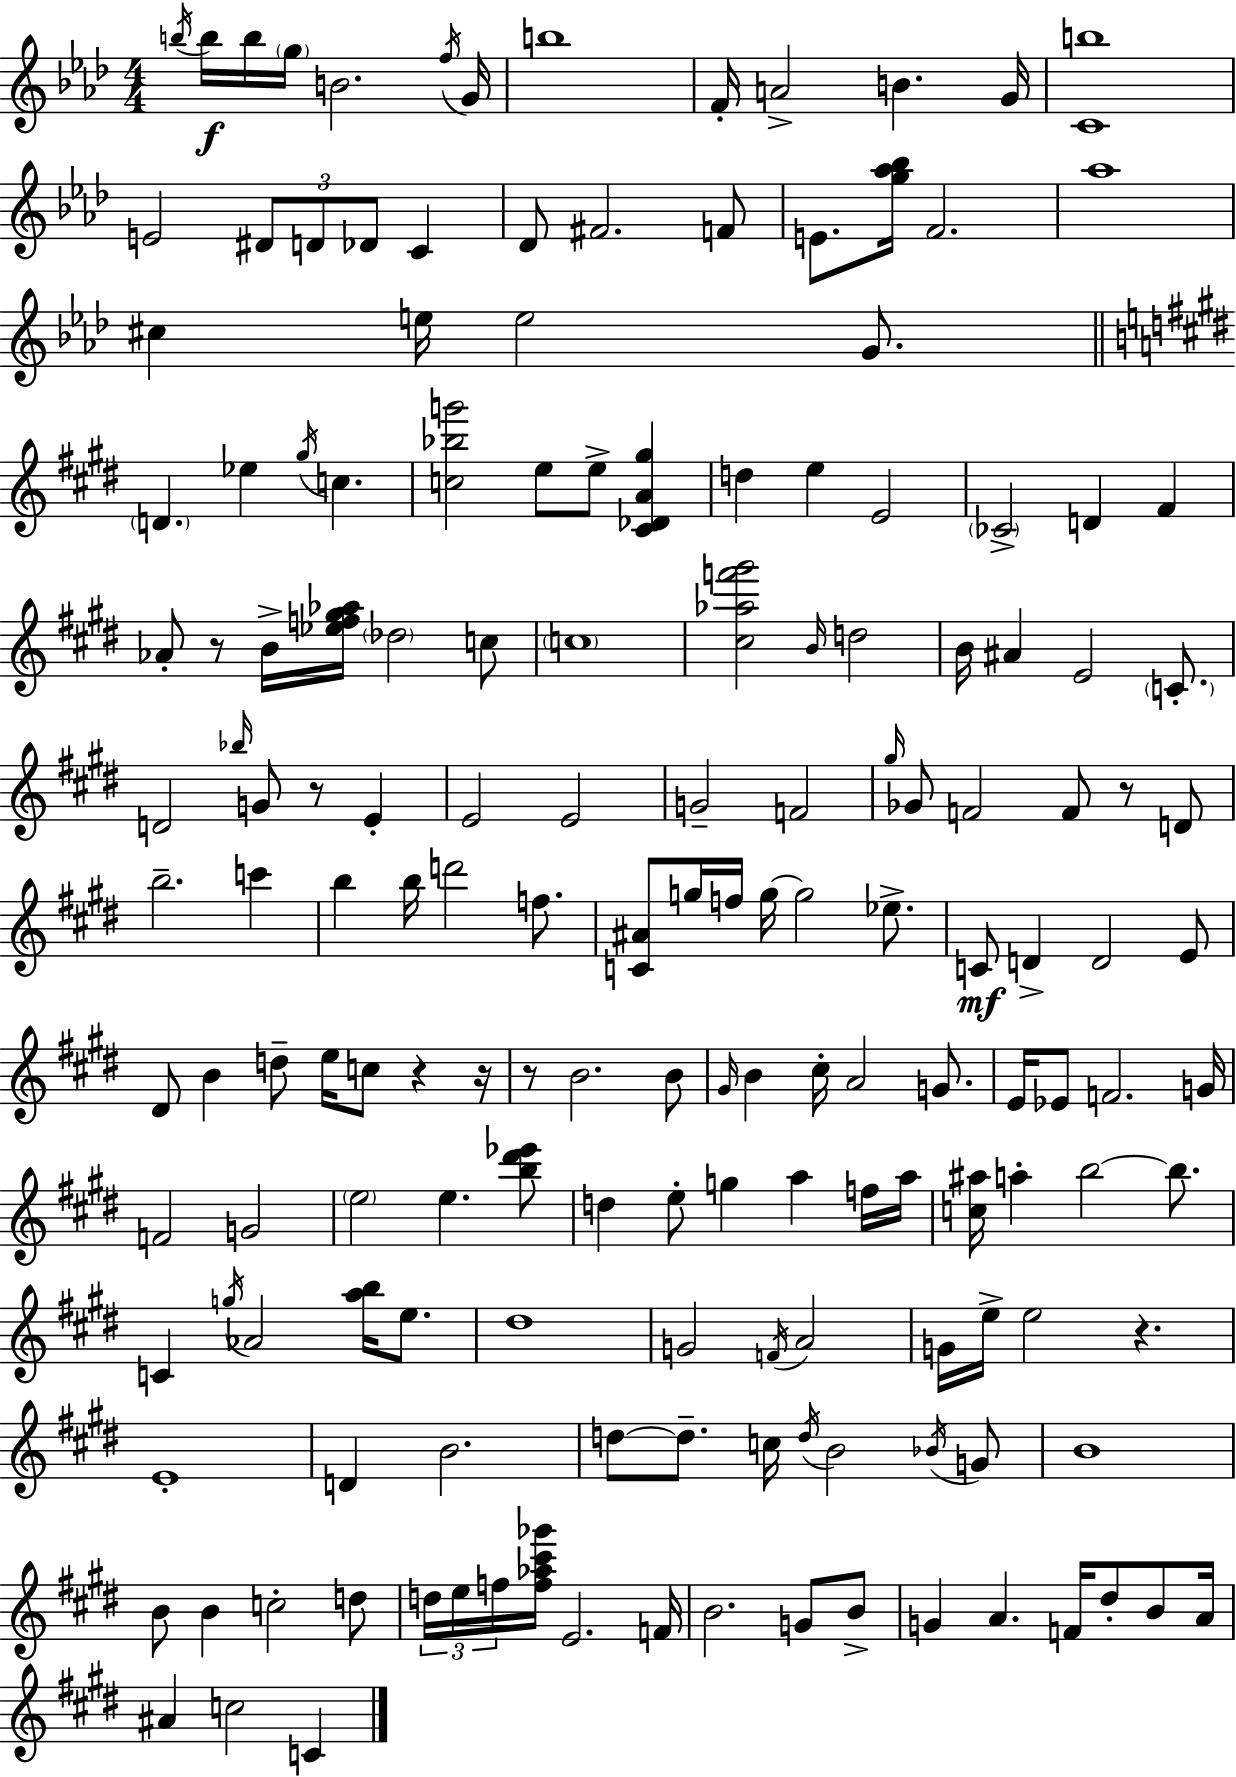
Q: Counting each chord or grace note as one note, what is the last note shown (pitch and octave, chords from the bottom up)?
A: C4